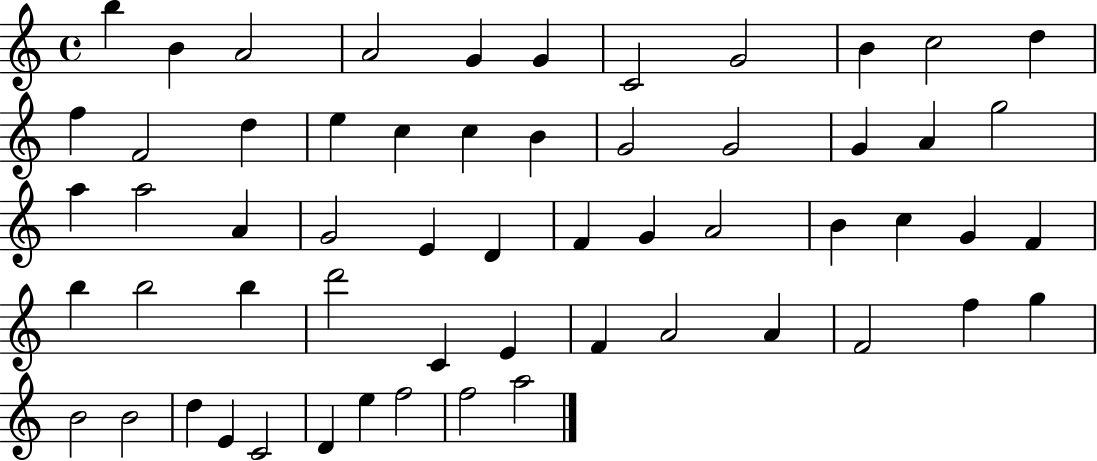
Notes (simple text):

B5/q B4/q A4/h A4/h G4/q G4/q C4/h G4/h B4/q C5/h D5/q F5/q F4/h D5/q E5/q C5/q C5/q B4/q G4/h G4/h G4/q A4/q G5/h A5/q A5/h A4/q G4/h E4/q D4/q F4/q G4/q A4/h B4/q C5/q G4/q F4/q B5/q B5/h B5/q D6/h C4/q E4/q F4/q A4/h A4/q F4/h F5/q G5/q B4/h B4/h D5/q E4/q C4/h D4/q E5/q F5/h F5/h A5/h